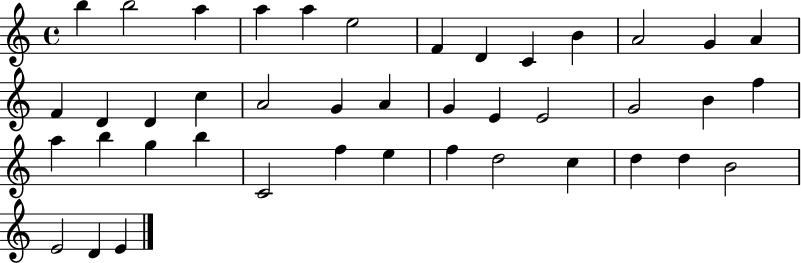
B5/q B5/h A5/q A5/q A5/q E5/h F4/q D4/q C4/q B4/q A4/h G4/q A4/q F4/q D4/q D4/q C5/q A4/h G4/q A4/q G4/q E4/q E4/h G4/h B4/q F5/q A5/q B5/q G5/q B5/q C4/h F5/q E5/q F5/q D5/h C5/q D5/q D5/q B4/h E4/h D4/q E4/q